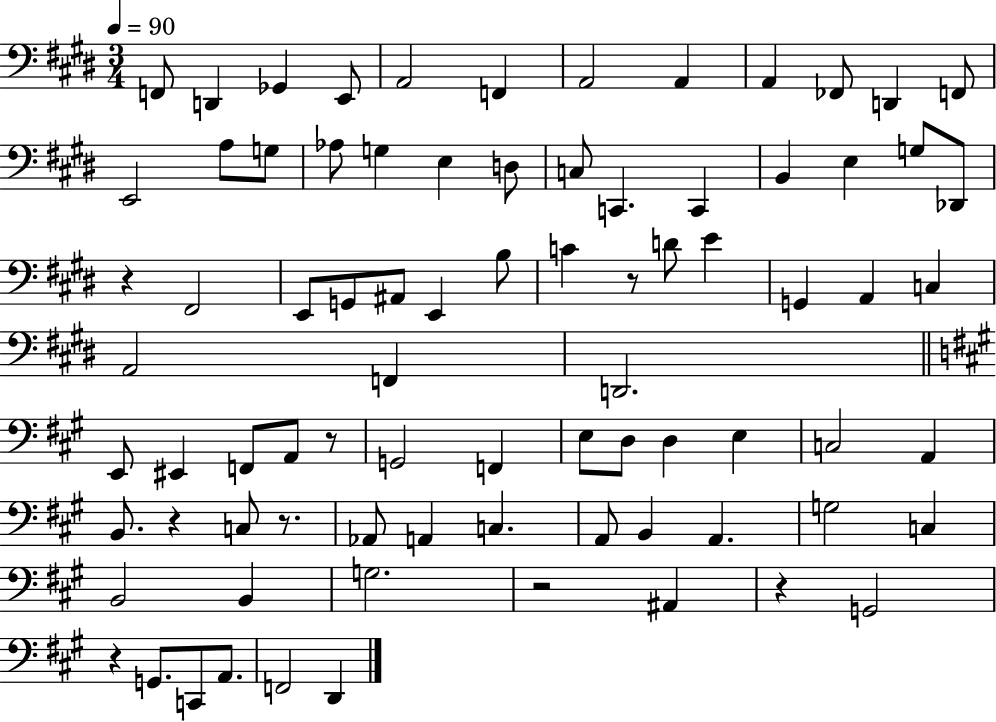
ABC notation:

X:1
T:
M:3/4
L:1/8
Q:1/4=90
K:E clef=bass
=F,, =D,,2 _G,,2 E,, | A,,4 =F,,2 | A,,4 A,,2 | A,,2 _F,, =D,,2 =F,, |
E,,4 A, =G, | _A, =G,2 E,2 =D, | =C, =C,,3 =C,,2 | B,,2 E,2 =G, _D,, |
z2 F,,4 | E,, =G,, ^A,, E,,2 B, | =C2 z =D E2 | =G,,2 A,,2 =C,2 |
A,,4 =F,,2 | =D,,6 ||
K:A clef=bass
E,, ^E,,2 =F,, A,, z | =G,,4 =F,,2 | E, D, D,2 E,2 | =C,4 A,,2 |
B,,3/2 z2 =C, z3/2 | _A,, =A,,2 =C,3 | A,, B,,2 A,,3 | =G,4 =C,2 |
B,,4 B,,2 | =G,6 | z4 ^A,,2 | z2 =G,,4 |
z2 =G,,3/2 =C,, A,,3/2 | =F,,4 D,,2 |]